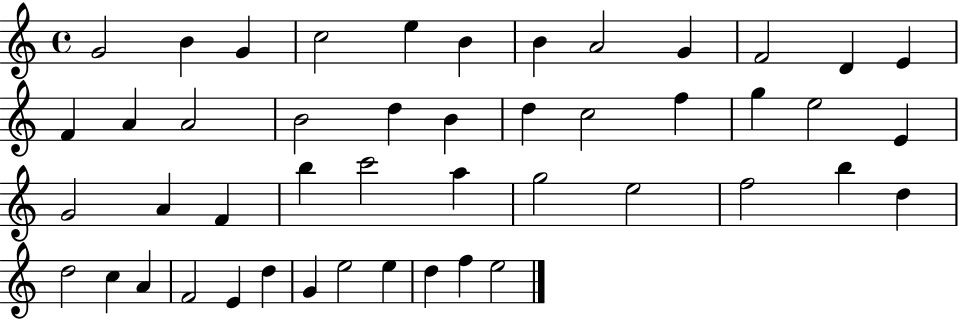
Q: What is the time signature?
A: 4/4